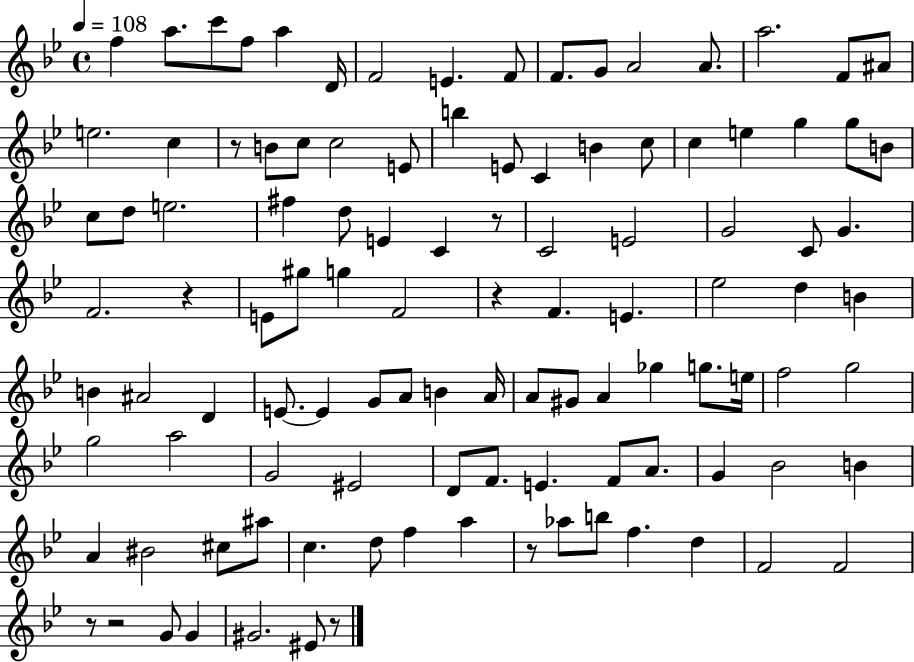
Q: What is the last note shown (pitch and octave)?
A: E#4